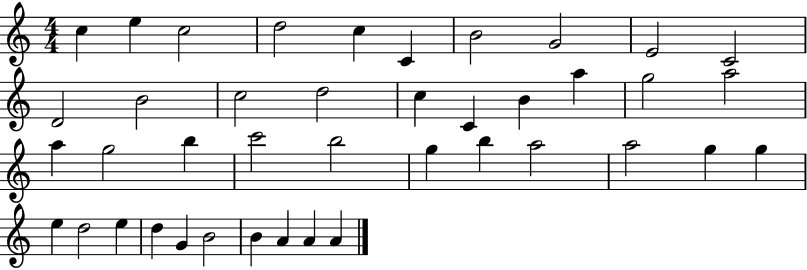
{
  \clef treble
  \numericTimeSignature
  \time 4/4
  \key c \major
  c''4 e''4 c''2 | d''2 c''4 c'4 | b'2 g'2 | e'2 c'2 | \break d'2 b'2 | c''2 d''2 | c''4 c'4 b'4 a''4 | g''2 a''2 | \break a''4 g''2 b''4 | c'''2 b''2 | g''4 b''4 a''2 | a''2 g''4 g''4 | \break e''4 d''2 e''4 | d''4 g'4 b'2 | b'4 a'4 a'4 a'4 | \bar "|."
}